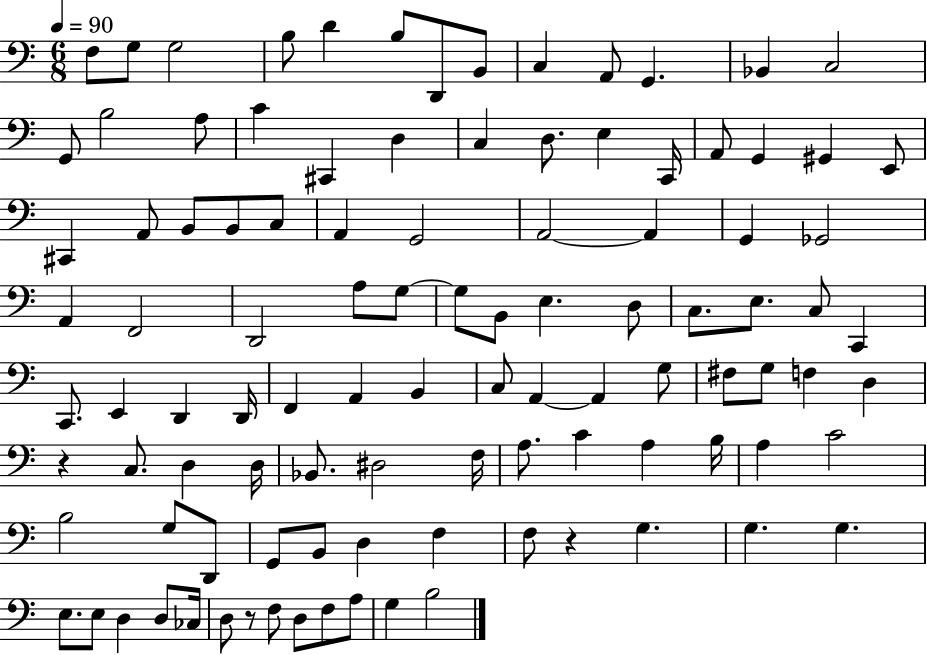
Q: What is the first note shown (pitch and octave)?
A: F3